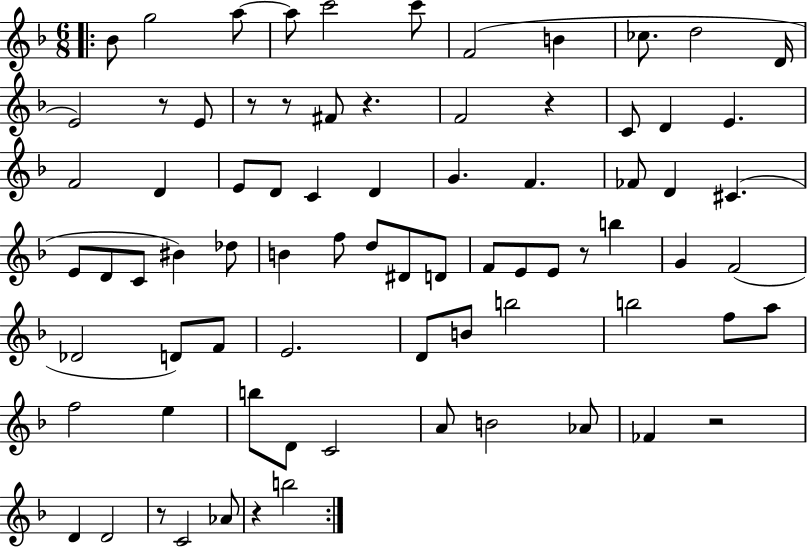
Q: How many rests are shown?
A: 9